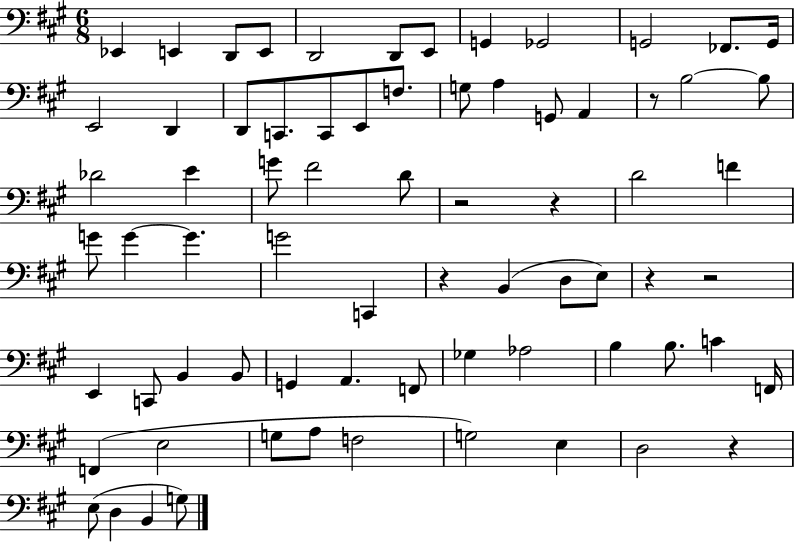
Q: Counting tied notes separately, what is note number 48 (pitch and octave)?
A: Gb3